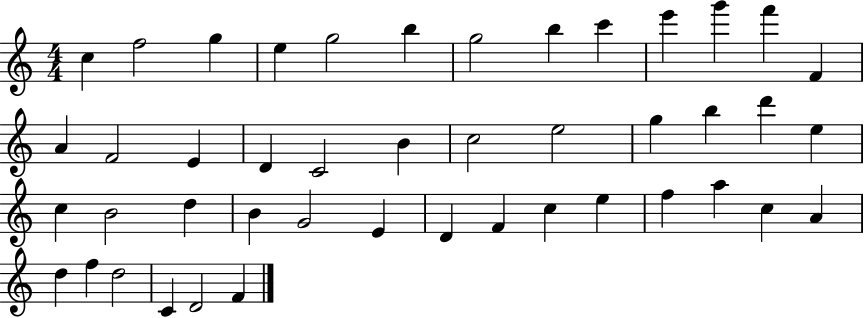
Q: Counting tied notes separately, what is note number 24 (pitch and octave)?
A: D6